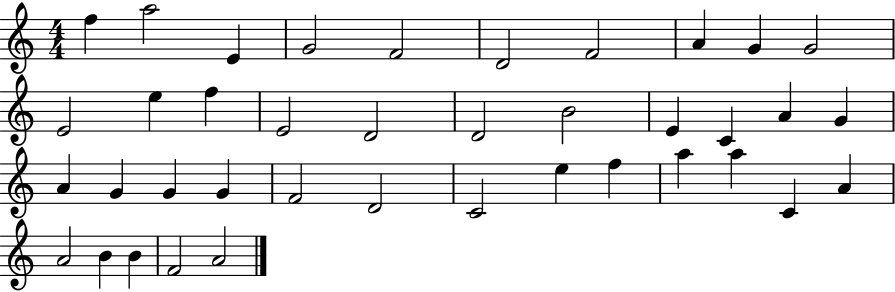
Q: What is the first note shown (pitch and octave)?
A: F5